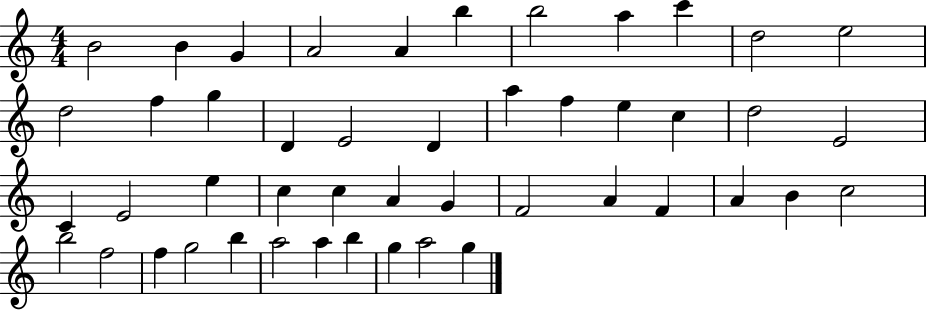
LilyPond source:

{
  \clef treble
  \numericTimeSignature
  \time 4/4
  \key c \major
  b'2 b'4 g'4 | a'2 a'4 b''4 | b''2 a''4 c'''4 | d''2 e''2 | \break d''2 f''4 g''4 | d'4 e'2 d'4 | a''4 f''4 e''4 c''4 | d''2 e'2 | \break c'4 e'2 e''4 | c''4 c''4 a'4 g'4 | f'2 a'4 f'4 | a'4 b'4 c''2 | \break b''2 f''2 | f''4 g''2 b''4 | a''2 a''4 b''4 | g''4 a''2 g''4 | \break \bar "|."
}